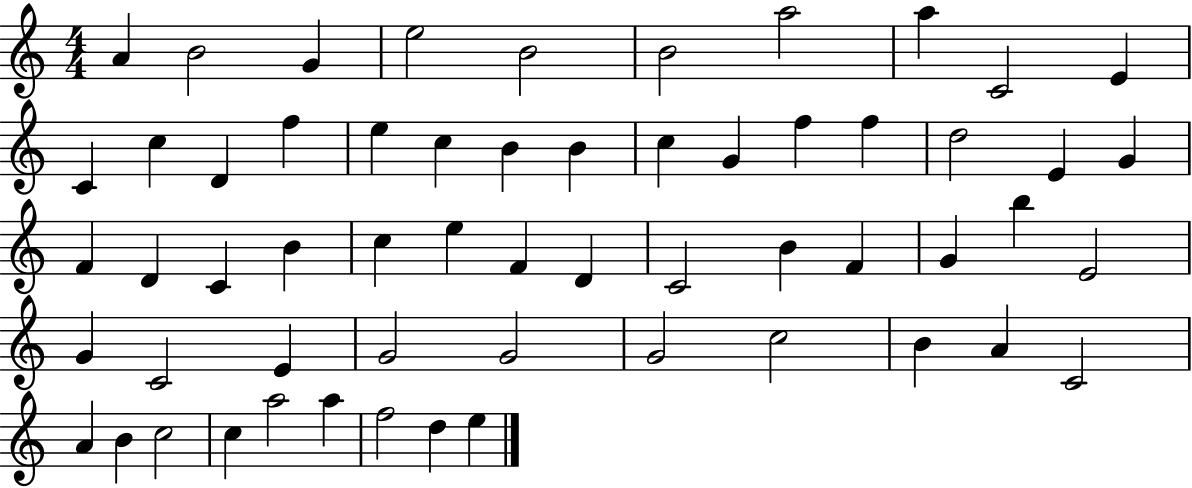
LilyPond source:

{
  \clef treble
  \numericTimeSignature
  \time 4/4
  \key c \major
  a'4 b'2 g'4 | e''2 b'2 | b'2 a''2 | a''4 c'2 e'4 | \break c'4 c''4 d'4 f''4 | e''4 c''4 b'4 b'4 | c''4 g'4 f''4 f''4 | d''2 e'4 g'4 | \break f'4 d'4 c'4 b'4 | c''4 e''4 f'4 d'4 | c'2 b'4 f'4 | g'4 b''4 e'2 | \break g'4 c'2 e'4 | g'2 g'2 | g'2 c''2 | b'4 a'4 c'2 | \break a'4 b'4 c''2 | c''4 a''2 a''4 | f''2 d''4 e''4 | \bar "|."
}